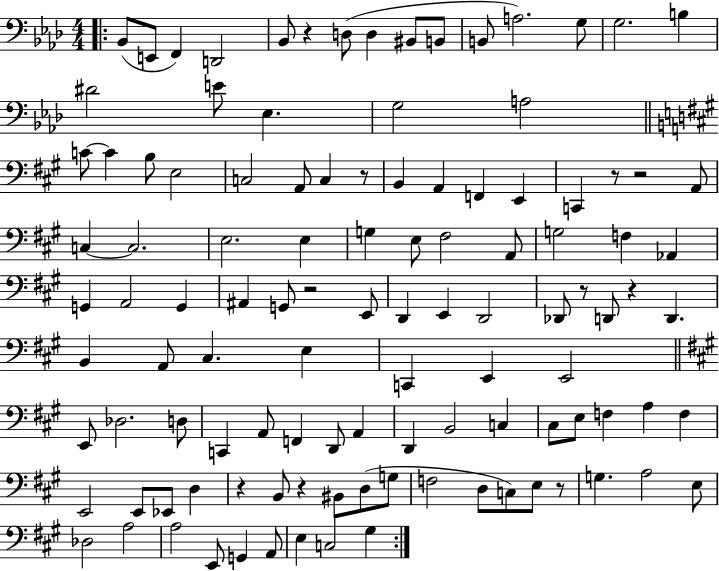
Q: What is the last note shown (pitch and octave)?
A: G#3